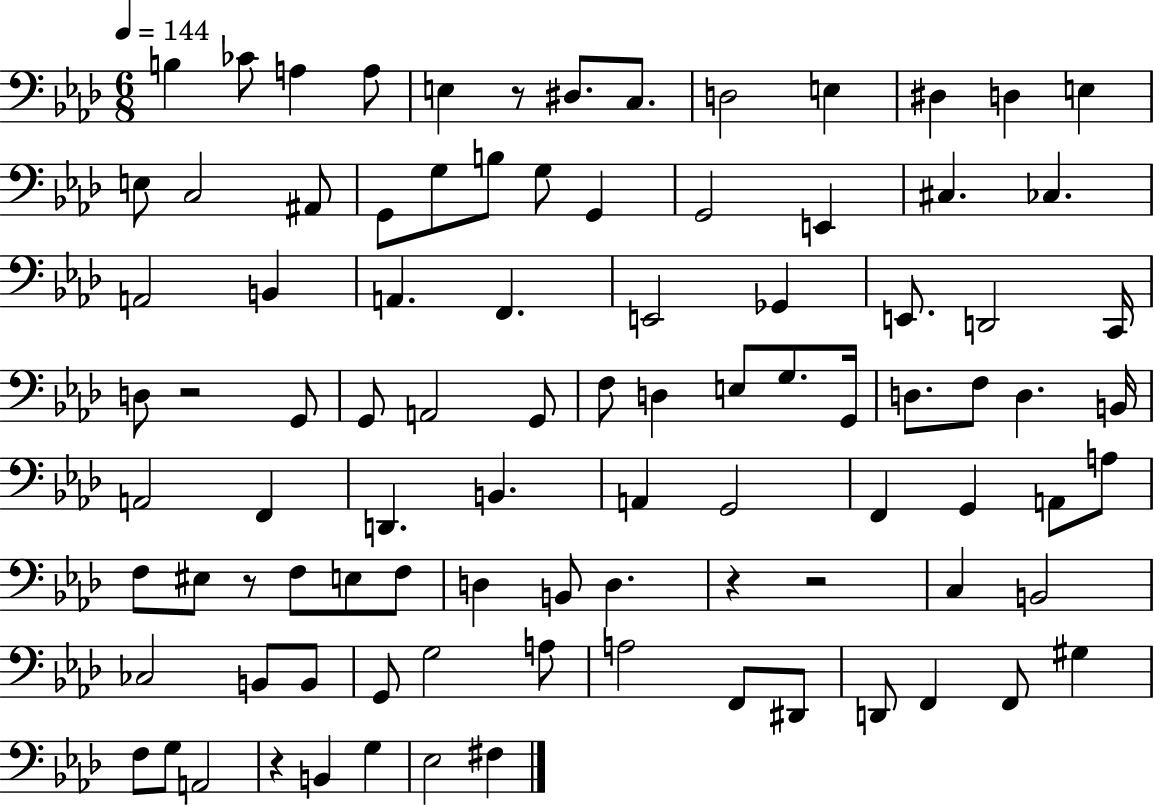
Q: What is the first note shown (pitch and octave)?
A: B3